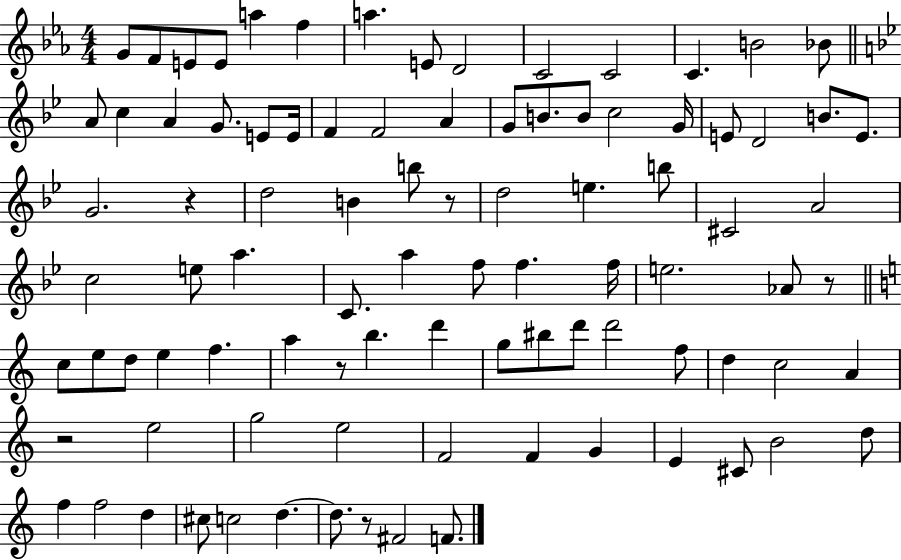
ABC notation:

X:1
T:
M:4/4
L:1/8
K:Eb
G F =E =E =a2 f2 | =a3 =E D4 | C4 C4 | C3 =B4 _B ||
K:Bb
A c2 A2 G3/2 =E =E/2 | F2 F4 A2 | G =B3/2 =B c4 G/2 | =E D4 =B3/2 =E3/2 |
G6 z2 | d4 =B2 =b z | d4 =e3 =b | ^C4 A4 |
c4 =e a3 | C3/2 a2 f f3 f/2 | =e6 _A z ||
K:Am
c e d e2 f3 | a2 z b3 d'2 | g ^b d' d'4 f | d2 c4 A2 |
z4 e4 | g4 e4 | F4 F2 G2 | E2 ^C B4 d |
f2 f4 d2 | ^c =c4 d3- | d3/2 z ^F4 =F3/2 |]